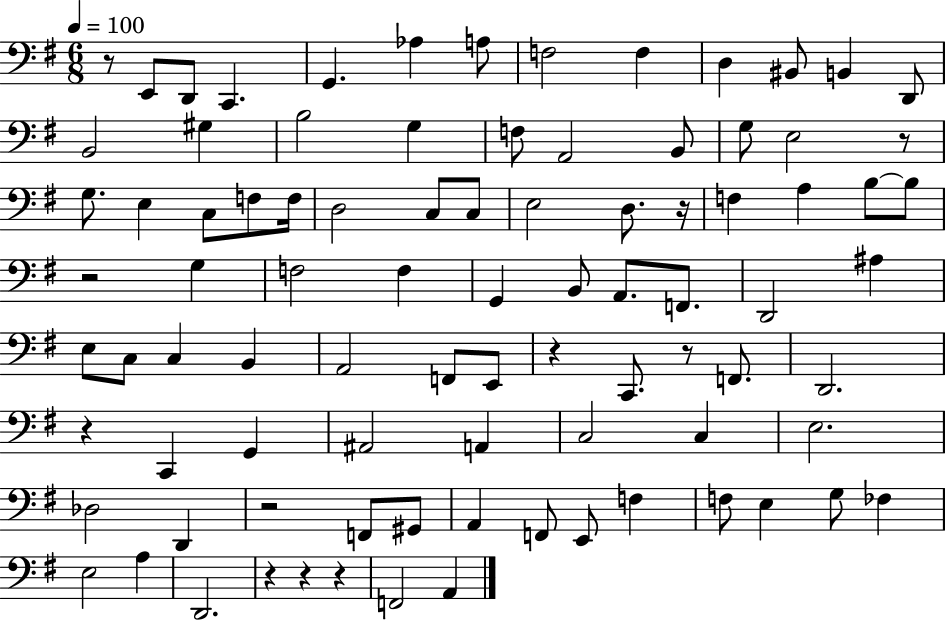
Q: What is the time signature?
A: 6/8